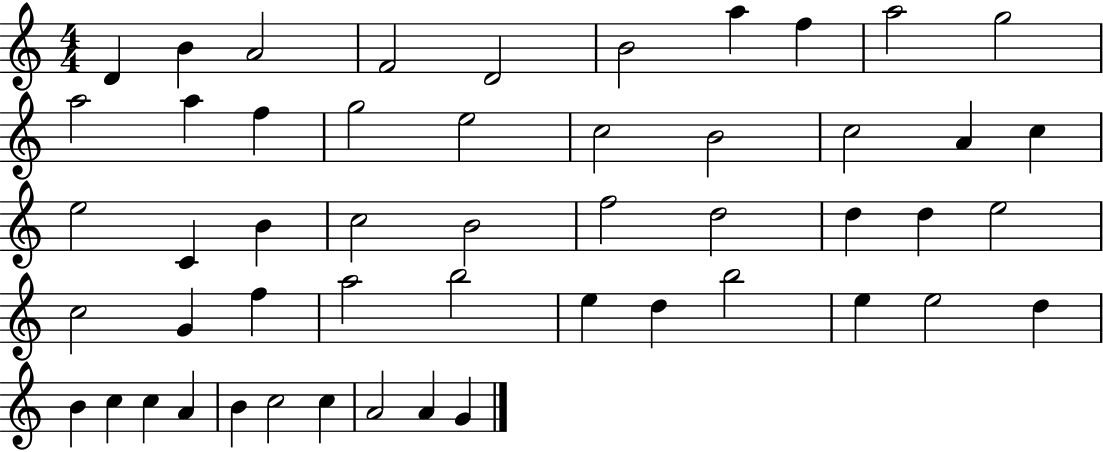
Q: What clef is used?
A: treble